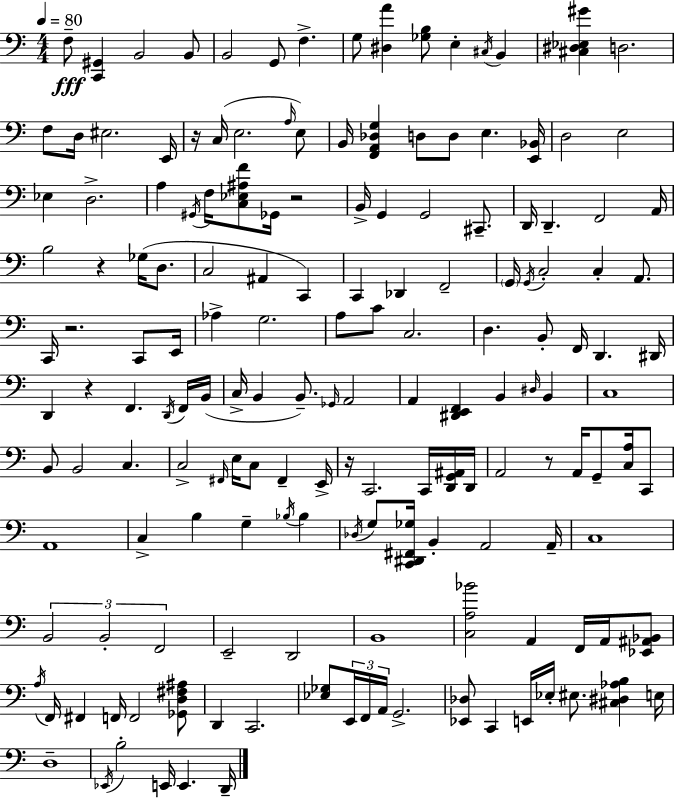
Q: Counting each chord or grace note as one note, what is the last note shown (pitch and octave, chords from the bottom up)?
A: D2